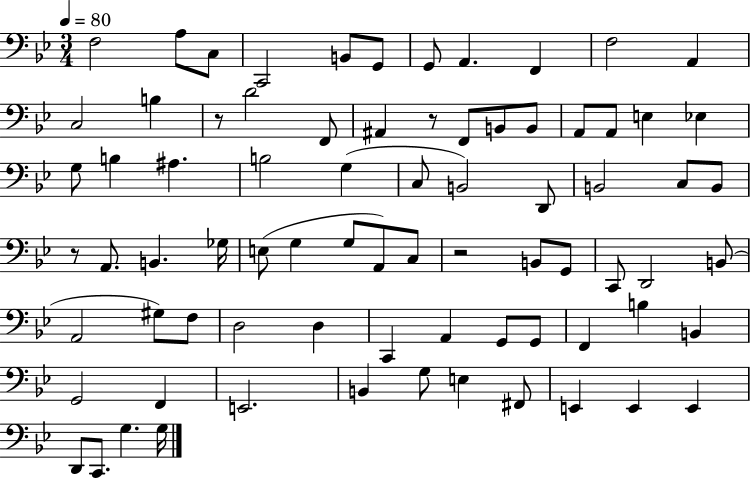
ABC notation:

X:1
T:
M:3/4
L:1/8
Q:1/4=80
K:Bb clef=bass
F,4 A, C, | C,,4 =B,, G,, | G,, A,,3 F,,2 | F,4 A,,2 |
C,4 =B,2 | z D4 F,, | ^A,,2 z F,, =B,, =B,, | A,, A,, =E,2 _E,2 |
G, =B,2 ^A,3 | =B,4 (G,2 | C, =B,,4) D,, | =B,,4 C, =B,, |
z A,,3/2 =B,,3 _G,/2 | (=E, G,2 G, A,,) C, | z4 =B,, G,, | C,, D,,4 (=B,, |
A,,4 ^G,) F, | D,4 D,2 | C,,2 A,,2 G,, G,, | F,,2 =B,2 =B,,2 |
G,,4 F,,2 | =E,,6 | =B,,2 G, =E,2 ^F,, | =E,,2 =E,,2 =E,,2 |
D,, C,,3/2 G,3 G,/2 |]